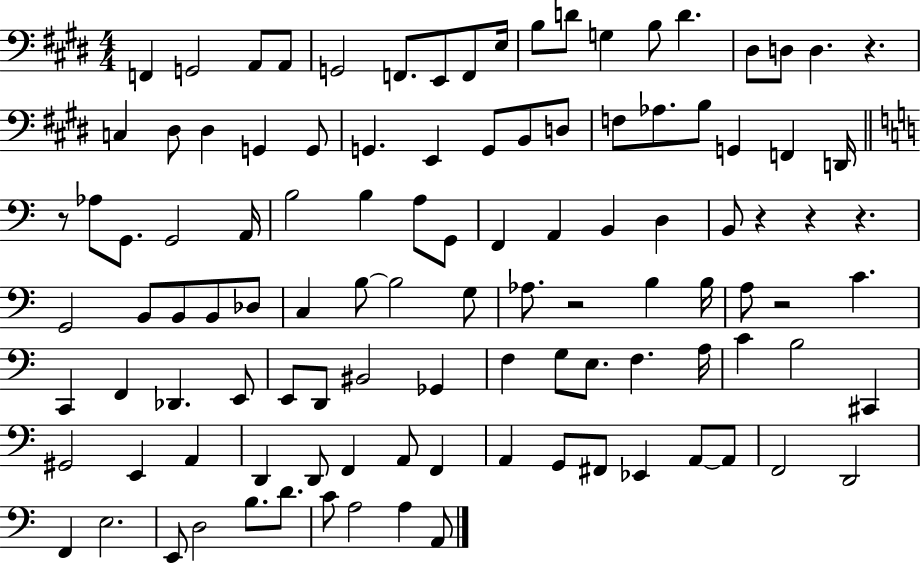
{
  \clef bass
  \numericTimeSignature
  \time 4/4
  \key e \major
  f,4 g,2 a,8 a,8 | g,2 f,8. e,8 f,8 e16 | b8 d'8 g4 b8 d'4. | dis8 d8 d4. r4. | \break c4 dis8 dis4 g,4 g,8 | g,4. e,4 g,8 b,8 d8 | f8 aes8. b8 g,4 f,4 d,16 | \bar "||" \break \key c \major r8 aes8 g,8. g,2 a,16 | b2 b4 a8 g,8 | f,4 a,4 b,4 d4 | b,8 r4 r4 r4. | \break g,2 b,8 b,8 b,8 des8 | c4 b8~ b2 g8 | aes8. r2 b4 b16 | a8 r2 c'4. | \break c,4 f,4 des,4. e,8 | e,8 d,8 bis,2 ges,4 | f4 g8 e8. f4. a16 | c'4 b2 cis,4 | \break gis,2 e,4 a,4 | d,4 d,8 f,4 a,8 f,4 | a,4 g,8 fis,8 ees,4 a,8~ a,8 | f,2 d,2 | \break f,4 e2. | e,8 d2 b8. d'8. | c'8 a2 a4 a,8 | \bar "|."
}